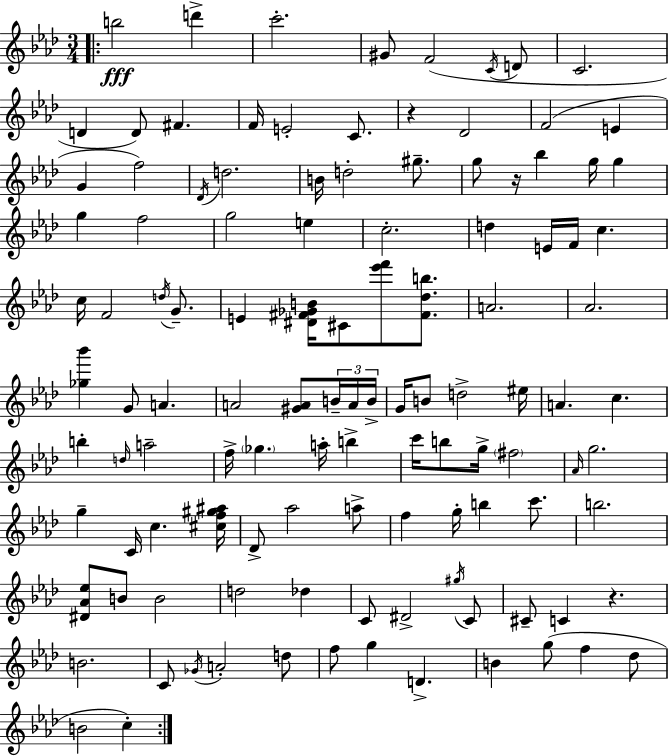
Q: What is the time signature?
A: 3/4